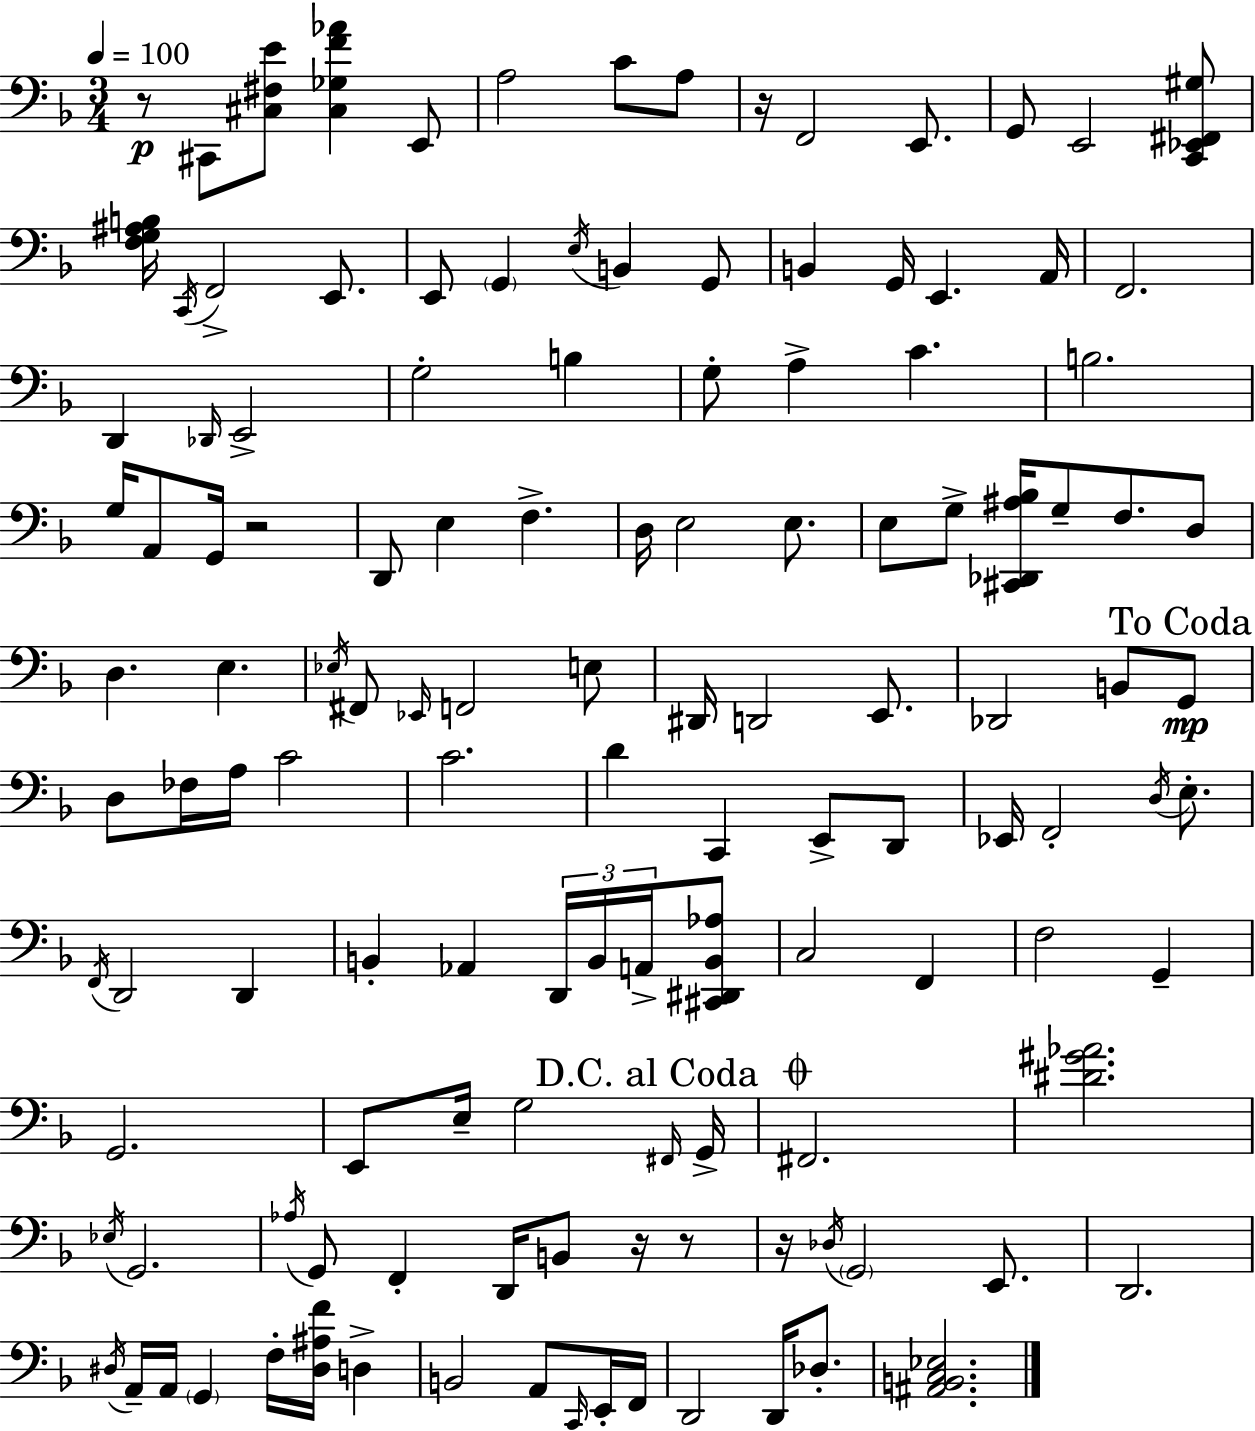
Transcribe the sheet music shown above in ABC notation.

X:1
T:
M:3/4
L:1/8
Q:1/4=100
K:F clef=bass
!p!z ^C,, [^C,^F,E] [^C,_G,=F_A]2 E,, | A,4 C A, | z/2 F,,4 E,,3/2 | G,, E,,4 [C,,_E,,^F,,^G,] |
[F,G,^A,=B,]/2 {/C,,/2} !accent!F,,4 E,,3/2 | E,, G,,2 {/E,/2} =B,,2 G,, | =B,,2 G,,/2 E,,3 A,,/2 | F,,6 |
D,,2 {_D,,/2} !accent!E,,4 | .G,4 =B,2 | .G, !accent!A,2 C3 | =B,6 |
G,/2 A,, G,,/2 z4 | D,, E,2 !accent!F,3 | D,/2 E,4 E,3/2 | E, !accent!G, [^C,,_D,,^A,B,]/2 !tenuto!G, F,3/2 =D, |
D,3 E,3 | {/_E,/2} ^F,, {_E,,/2} =F,,4 =E, | ^D,,/2 =D,,4 E,,3/2 | _D,,4 =B,, !mp!G,, "^To Coda"|
D, _F,/2 A,/2 C4 | C6 | D2 C,,2 !accent!E,, D,, | _E,,/2 .F,,4 {/D,/2} .=E,3/2 |
{/F,,/2} D,,4 D,,2 | .=B,,2 _A,,2 (3D,,/2 =B,,/2 !accent!=A,,/2 [^C,,^D,,=B,,_A,] | C,4 F,,2 | F,4 !tenuto!G,,2 |
G,,6 | E,, !tenuto!E,/2 G,4 {^F,,/2} !accent!G,,/2 "^D.C. al Coda"| !coda!^F,,6 | [^D^G_A]6 |
{/_E,/2} G,,6 | {/_A,/2} G,, .F,,2 D,,/2 =B,, z/2 z | z/2 {/_D,/2} G,,4 E,,3/2 | D,,6 |
{/^D,/2} !tenuto!A,,/2 A,,/2 G,,2 .F,/2 [^D,^A,F]/2 !accent!=D,2 | =B,,4 A,, {C,,/2} .E,,/2 F,,/2 | D,,4 D,,/2 ._D,3/2 | [^A,,=B,,C,_E,]6 |]